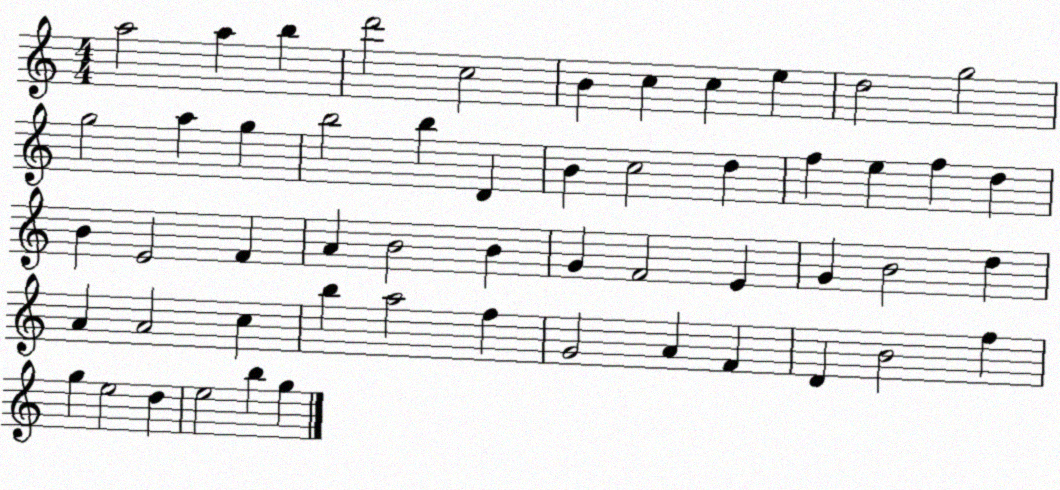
X:1
T:
M:4/4
L:1/8
K:C
a4 a2 b2 | d'4 c4 | B2 c2 c2 e2 | d4 g4 |
g4 a2 g2 | b4 b2 D2 | B2 c4 d2 | f2 e2 f2 d2 |
B2 E4 F2 | A2 B4 B2 | G2 F4 E2 | G2 B4 d2 |
A2 A4 c2 | b2 a4 f2 | G4 A2 F2 | D2 B4 f2 |
g2 e4 d2 | e4 b2 g2 |]